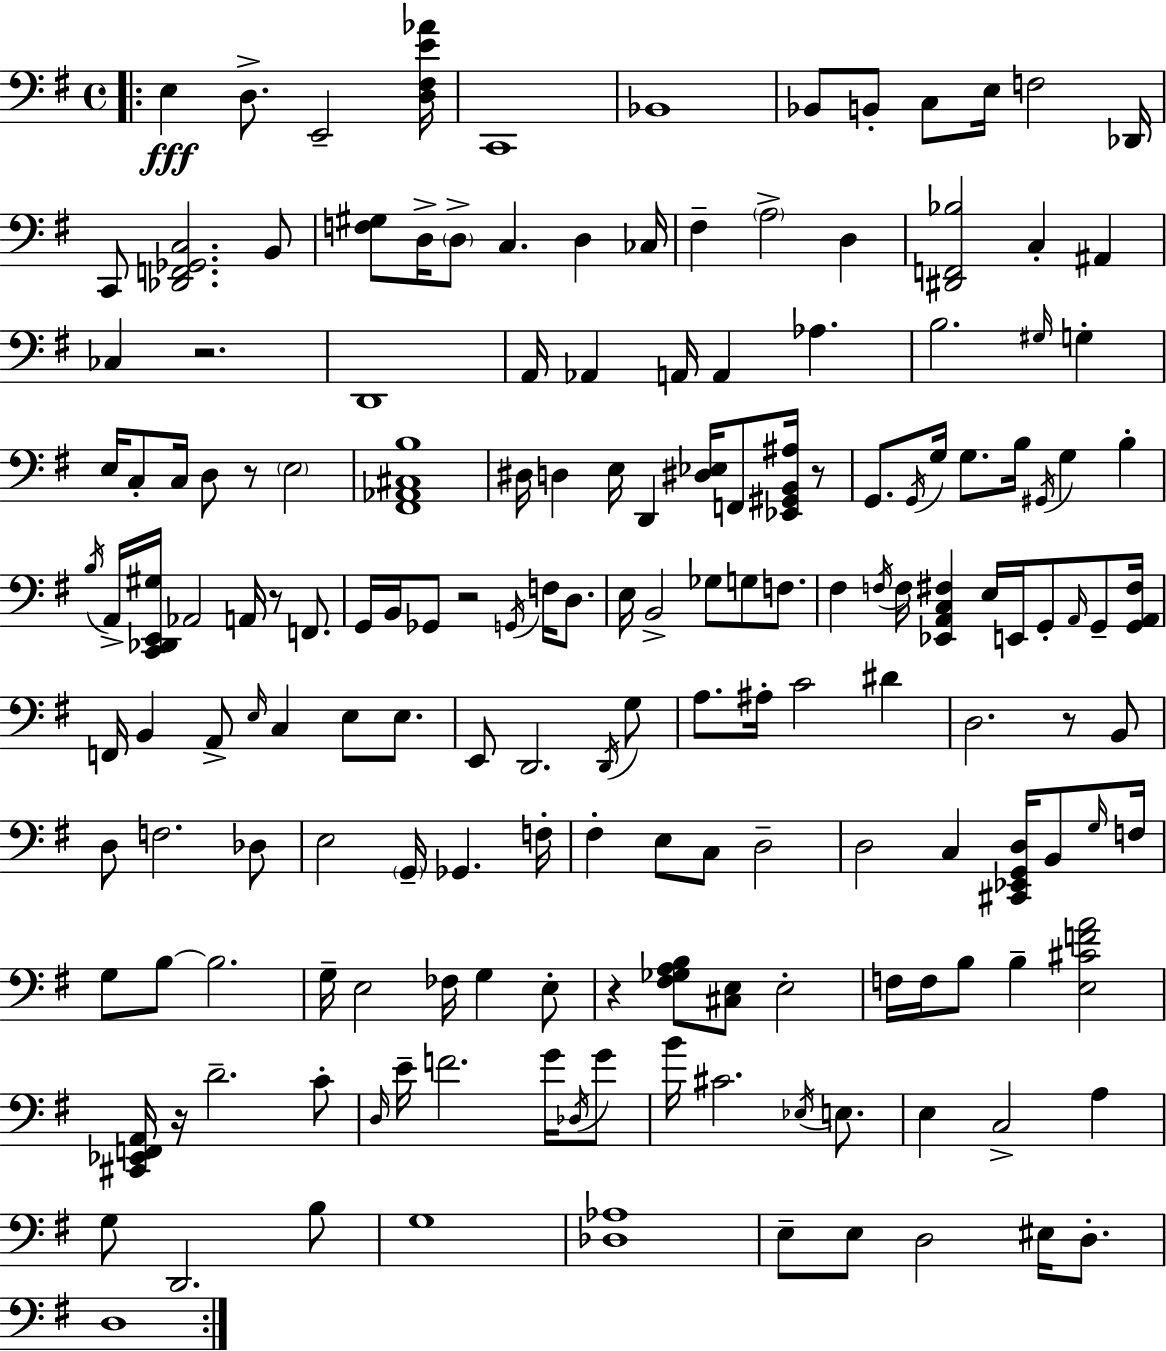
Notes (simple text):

E3/q D3/e. E2/h [D3,F#3,E4,Ab4]/s C2/w Bb2/w Bb2/e B2/e C3/e E3/s F3/h Db2/s C2/e [Db2,F2,Gb2,C3]/h. B2/e [F3,G#3]/e D3/s D3/e C3/q. D3/q Cb3/s F#3/q A3/h D3/q [D#2,F2,Bb3]/h C3/q A#2/q Cb3/q R/h. D2/w A2/s Ab2/q A2/s A2/q Ab3/q. B3/h. {G#3/s} G3/q E3/s C3/e C3/s D3/e R/e E3/h [F#2,Ab2,C#3,B3]/w D#3/s D3/q E3/s D2/q [D#3,Eb3]/s F2/e [Eb2,G#2,B2,A#3]/s R/e G2/e. {G2/s} G3/s G3/e. B3/s {G#2/s} G3/q B3/q {B3/s} A2/s [C2,Db2,E2,G#3]/s Ab2/h A2/s R/e F2/e. G2/s B2/s Gb2/e R/h {G2/s} F3/s D3/e. E3/s B2/h Gb3/e G3/e F3/e. F#3/q {F3/s} F3/s [Eb2,A2,C3,F#3]/q E3/s E2/s G2/e {A2/s} G2/e [G2,A2,F#3]/s F2/s B2/q A2/e {E3/s} C3/q E3/e E3/e. E2/e D2/h. {D2/s} G3/e A3/e. A#3/s C4/h D#4/q D3/h. R/e B2/e D3/e F3/h. Db3/e E3/h G2/s Gb2/q. F3/s F#3/q E3/e C3/e D3/h D3/h C3/q [C#2,Eb2,G2,D3]/s B2/e {G3/s} F3/s G3/e B3/e B3/h. G3/s E3/h Fb3/s G3/q E3/e R/q [F#3,Gb3,A3,B3]/e [C#3,E3]/e E3/h F3/s F3/s B3/e B3/q [E3,C#4,F4,A4]/h [C#2,Eb2,F2,A2]/s R/s D4/h. C4/e {D3/s} E4/s F4/h. G4/s {Db3/s} G4/e B4/s C#4/h. {Eb3/s} E3/e. E3/q C3/h A3/q G3/e D2/h. B3/e G3/w [Db3,Ab3]/w E3/e E3/e D3/h E#3/s D3/e. D3/w